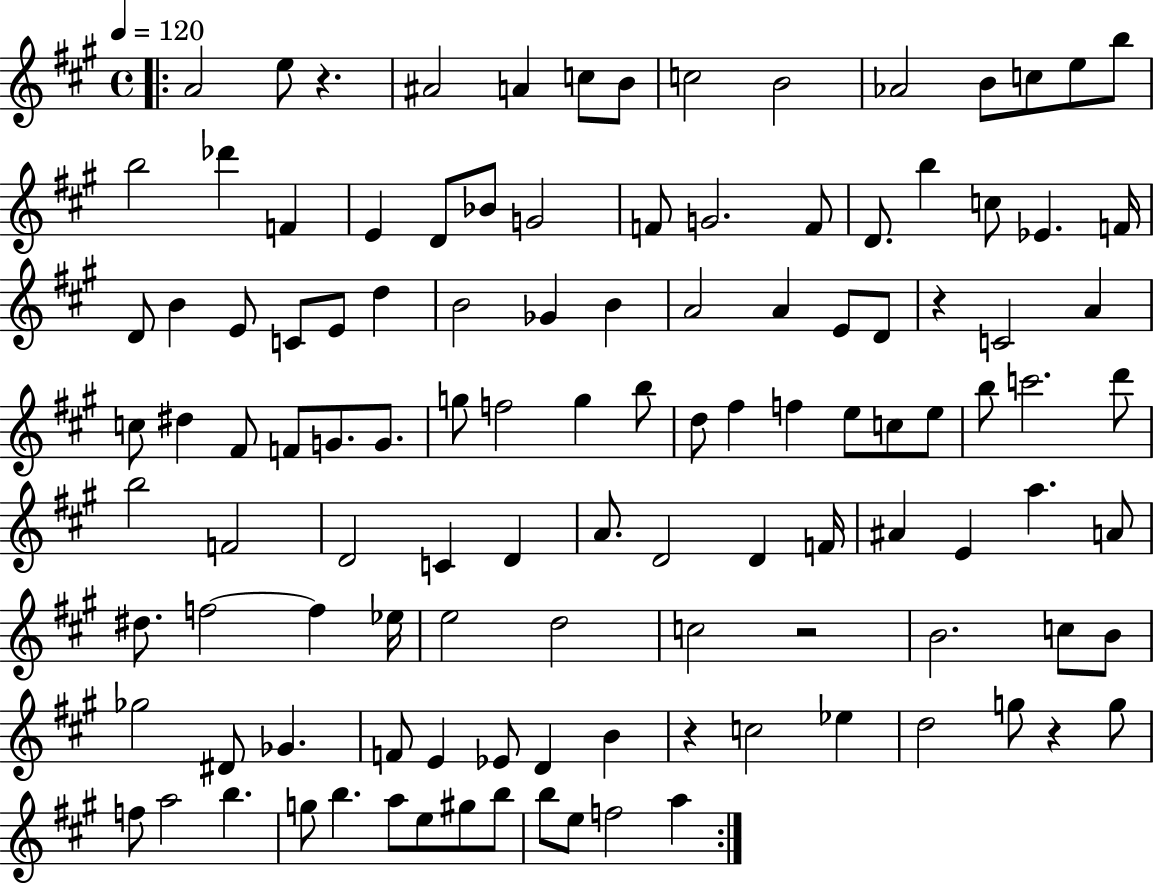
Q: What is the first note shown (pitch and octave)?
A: A4